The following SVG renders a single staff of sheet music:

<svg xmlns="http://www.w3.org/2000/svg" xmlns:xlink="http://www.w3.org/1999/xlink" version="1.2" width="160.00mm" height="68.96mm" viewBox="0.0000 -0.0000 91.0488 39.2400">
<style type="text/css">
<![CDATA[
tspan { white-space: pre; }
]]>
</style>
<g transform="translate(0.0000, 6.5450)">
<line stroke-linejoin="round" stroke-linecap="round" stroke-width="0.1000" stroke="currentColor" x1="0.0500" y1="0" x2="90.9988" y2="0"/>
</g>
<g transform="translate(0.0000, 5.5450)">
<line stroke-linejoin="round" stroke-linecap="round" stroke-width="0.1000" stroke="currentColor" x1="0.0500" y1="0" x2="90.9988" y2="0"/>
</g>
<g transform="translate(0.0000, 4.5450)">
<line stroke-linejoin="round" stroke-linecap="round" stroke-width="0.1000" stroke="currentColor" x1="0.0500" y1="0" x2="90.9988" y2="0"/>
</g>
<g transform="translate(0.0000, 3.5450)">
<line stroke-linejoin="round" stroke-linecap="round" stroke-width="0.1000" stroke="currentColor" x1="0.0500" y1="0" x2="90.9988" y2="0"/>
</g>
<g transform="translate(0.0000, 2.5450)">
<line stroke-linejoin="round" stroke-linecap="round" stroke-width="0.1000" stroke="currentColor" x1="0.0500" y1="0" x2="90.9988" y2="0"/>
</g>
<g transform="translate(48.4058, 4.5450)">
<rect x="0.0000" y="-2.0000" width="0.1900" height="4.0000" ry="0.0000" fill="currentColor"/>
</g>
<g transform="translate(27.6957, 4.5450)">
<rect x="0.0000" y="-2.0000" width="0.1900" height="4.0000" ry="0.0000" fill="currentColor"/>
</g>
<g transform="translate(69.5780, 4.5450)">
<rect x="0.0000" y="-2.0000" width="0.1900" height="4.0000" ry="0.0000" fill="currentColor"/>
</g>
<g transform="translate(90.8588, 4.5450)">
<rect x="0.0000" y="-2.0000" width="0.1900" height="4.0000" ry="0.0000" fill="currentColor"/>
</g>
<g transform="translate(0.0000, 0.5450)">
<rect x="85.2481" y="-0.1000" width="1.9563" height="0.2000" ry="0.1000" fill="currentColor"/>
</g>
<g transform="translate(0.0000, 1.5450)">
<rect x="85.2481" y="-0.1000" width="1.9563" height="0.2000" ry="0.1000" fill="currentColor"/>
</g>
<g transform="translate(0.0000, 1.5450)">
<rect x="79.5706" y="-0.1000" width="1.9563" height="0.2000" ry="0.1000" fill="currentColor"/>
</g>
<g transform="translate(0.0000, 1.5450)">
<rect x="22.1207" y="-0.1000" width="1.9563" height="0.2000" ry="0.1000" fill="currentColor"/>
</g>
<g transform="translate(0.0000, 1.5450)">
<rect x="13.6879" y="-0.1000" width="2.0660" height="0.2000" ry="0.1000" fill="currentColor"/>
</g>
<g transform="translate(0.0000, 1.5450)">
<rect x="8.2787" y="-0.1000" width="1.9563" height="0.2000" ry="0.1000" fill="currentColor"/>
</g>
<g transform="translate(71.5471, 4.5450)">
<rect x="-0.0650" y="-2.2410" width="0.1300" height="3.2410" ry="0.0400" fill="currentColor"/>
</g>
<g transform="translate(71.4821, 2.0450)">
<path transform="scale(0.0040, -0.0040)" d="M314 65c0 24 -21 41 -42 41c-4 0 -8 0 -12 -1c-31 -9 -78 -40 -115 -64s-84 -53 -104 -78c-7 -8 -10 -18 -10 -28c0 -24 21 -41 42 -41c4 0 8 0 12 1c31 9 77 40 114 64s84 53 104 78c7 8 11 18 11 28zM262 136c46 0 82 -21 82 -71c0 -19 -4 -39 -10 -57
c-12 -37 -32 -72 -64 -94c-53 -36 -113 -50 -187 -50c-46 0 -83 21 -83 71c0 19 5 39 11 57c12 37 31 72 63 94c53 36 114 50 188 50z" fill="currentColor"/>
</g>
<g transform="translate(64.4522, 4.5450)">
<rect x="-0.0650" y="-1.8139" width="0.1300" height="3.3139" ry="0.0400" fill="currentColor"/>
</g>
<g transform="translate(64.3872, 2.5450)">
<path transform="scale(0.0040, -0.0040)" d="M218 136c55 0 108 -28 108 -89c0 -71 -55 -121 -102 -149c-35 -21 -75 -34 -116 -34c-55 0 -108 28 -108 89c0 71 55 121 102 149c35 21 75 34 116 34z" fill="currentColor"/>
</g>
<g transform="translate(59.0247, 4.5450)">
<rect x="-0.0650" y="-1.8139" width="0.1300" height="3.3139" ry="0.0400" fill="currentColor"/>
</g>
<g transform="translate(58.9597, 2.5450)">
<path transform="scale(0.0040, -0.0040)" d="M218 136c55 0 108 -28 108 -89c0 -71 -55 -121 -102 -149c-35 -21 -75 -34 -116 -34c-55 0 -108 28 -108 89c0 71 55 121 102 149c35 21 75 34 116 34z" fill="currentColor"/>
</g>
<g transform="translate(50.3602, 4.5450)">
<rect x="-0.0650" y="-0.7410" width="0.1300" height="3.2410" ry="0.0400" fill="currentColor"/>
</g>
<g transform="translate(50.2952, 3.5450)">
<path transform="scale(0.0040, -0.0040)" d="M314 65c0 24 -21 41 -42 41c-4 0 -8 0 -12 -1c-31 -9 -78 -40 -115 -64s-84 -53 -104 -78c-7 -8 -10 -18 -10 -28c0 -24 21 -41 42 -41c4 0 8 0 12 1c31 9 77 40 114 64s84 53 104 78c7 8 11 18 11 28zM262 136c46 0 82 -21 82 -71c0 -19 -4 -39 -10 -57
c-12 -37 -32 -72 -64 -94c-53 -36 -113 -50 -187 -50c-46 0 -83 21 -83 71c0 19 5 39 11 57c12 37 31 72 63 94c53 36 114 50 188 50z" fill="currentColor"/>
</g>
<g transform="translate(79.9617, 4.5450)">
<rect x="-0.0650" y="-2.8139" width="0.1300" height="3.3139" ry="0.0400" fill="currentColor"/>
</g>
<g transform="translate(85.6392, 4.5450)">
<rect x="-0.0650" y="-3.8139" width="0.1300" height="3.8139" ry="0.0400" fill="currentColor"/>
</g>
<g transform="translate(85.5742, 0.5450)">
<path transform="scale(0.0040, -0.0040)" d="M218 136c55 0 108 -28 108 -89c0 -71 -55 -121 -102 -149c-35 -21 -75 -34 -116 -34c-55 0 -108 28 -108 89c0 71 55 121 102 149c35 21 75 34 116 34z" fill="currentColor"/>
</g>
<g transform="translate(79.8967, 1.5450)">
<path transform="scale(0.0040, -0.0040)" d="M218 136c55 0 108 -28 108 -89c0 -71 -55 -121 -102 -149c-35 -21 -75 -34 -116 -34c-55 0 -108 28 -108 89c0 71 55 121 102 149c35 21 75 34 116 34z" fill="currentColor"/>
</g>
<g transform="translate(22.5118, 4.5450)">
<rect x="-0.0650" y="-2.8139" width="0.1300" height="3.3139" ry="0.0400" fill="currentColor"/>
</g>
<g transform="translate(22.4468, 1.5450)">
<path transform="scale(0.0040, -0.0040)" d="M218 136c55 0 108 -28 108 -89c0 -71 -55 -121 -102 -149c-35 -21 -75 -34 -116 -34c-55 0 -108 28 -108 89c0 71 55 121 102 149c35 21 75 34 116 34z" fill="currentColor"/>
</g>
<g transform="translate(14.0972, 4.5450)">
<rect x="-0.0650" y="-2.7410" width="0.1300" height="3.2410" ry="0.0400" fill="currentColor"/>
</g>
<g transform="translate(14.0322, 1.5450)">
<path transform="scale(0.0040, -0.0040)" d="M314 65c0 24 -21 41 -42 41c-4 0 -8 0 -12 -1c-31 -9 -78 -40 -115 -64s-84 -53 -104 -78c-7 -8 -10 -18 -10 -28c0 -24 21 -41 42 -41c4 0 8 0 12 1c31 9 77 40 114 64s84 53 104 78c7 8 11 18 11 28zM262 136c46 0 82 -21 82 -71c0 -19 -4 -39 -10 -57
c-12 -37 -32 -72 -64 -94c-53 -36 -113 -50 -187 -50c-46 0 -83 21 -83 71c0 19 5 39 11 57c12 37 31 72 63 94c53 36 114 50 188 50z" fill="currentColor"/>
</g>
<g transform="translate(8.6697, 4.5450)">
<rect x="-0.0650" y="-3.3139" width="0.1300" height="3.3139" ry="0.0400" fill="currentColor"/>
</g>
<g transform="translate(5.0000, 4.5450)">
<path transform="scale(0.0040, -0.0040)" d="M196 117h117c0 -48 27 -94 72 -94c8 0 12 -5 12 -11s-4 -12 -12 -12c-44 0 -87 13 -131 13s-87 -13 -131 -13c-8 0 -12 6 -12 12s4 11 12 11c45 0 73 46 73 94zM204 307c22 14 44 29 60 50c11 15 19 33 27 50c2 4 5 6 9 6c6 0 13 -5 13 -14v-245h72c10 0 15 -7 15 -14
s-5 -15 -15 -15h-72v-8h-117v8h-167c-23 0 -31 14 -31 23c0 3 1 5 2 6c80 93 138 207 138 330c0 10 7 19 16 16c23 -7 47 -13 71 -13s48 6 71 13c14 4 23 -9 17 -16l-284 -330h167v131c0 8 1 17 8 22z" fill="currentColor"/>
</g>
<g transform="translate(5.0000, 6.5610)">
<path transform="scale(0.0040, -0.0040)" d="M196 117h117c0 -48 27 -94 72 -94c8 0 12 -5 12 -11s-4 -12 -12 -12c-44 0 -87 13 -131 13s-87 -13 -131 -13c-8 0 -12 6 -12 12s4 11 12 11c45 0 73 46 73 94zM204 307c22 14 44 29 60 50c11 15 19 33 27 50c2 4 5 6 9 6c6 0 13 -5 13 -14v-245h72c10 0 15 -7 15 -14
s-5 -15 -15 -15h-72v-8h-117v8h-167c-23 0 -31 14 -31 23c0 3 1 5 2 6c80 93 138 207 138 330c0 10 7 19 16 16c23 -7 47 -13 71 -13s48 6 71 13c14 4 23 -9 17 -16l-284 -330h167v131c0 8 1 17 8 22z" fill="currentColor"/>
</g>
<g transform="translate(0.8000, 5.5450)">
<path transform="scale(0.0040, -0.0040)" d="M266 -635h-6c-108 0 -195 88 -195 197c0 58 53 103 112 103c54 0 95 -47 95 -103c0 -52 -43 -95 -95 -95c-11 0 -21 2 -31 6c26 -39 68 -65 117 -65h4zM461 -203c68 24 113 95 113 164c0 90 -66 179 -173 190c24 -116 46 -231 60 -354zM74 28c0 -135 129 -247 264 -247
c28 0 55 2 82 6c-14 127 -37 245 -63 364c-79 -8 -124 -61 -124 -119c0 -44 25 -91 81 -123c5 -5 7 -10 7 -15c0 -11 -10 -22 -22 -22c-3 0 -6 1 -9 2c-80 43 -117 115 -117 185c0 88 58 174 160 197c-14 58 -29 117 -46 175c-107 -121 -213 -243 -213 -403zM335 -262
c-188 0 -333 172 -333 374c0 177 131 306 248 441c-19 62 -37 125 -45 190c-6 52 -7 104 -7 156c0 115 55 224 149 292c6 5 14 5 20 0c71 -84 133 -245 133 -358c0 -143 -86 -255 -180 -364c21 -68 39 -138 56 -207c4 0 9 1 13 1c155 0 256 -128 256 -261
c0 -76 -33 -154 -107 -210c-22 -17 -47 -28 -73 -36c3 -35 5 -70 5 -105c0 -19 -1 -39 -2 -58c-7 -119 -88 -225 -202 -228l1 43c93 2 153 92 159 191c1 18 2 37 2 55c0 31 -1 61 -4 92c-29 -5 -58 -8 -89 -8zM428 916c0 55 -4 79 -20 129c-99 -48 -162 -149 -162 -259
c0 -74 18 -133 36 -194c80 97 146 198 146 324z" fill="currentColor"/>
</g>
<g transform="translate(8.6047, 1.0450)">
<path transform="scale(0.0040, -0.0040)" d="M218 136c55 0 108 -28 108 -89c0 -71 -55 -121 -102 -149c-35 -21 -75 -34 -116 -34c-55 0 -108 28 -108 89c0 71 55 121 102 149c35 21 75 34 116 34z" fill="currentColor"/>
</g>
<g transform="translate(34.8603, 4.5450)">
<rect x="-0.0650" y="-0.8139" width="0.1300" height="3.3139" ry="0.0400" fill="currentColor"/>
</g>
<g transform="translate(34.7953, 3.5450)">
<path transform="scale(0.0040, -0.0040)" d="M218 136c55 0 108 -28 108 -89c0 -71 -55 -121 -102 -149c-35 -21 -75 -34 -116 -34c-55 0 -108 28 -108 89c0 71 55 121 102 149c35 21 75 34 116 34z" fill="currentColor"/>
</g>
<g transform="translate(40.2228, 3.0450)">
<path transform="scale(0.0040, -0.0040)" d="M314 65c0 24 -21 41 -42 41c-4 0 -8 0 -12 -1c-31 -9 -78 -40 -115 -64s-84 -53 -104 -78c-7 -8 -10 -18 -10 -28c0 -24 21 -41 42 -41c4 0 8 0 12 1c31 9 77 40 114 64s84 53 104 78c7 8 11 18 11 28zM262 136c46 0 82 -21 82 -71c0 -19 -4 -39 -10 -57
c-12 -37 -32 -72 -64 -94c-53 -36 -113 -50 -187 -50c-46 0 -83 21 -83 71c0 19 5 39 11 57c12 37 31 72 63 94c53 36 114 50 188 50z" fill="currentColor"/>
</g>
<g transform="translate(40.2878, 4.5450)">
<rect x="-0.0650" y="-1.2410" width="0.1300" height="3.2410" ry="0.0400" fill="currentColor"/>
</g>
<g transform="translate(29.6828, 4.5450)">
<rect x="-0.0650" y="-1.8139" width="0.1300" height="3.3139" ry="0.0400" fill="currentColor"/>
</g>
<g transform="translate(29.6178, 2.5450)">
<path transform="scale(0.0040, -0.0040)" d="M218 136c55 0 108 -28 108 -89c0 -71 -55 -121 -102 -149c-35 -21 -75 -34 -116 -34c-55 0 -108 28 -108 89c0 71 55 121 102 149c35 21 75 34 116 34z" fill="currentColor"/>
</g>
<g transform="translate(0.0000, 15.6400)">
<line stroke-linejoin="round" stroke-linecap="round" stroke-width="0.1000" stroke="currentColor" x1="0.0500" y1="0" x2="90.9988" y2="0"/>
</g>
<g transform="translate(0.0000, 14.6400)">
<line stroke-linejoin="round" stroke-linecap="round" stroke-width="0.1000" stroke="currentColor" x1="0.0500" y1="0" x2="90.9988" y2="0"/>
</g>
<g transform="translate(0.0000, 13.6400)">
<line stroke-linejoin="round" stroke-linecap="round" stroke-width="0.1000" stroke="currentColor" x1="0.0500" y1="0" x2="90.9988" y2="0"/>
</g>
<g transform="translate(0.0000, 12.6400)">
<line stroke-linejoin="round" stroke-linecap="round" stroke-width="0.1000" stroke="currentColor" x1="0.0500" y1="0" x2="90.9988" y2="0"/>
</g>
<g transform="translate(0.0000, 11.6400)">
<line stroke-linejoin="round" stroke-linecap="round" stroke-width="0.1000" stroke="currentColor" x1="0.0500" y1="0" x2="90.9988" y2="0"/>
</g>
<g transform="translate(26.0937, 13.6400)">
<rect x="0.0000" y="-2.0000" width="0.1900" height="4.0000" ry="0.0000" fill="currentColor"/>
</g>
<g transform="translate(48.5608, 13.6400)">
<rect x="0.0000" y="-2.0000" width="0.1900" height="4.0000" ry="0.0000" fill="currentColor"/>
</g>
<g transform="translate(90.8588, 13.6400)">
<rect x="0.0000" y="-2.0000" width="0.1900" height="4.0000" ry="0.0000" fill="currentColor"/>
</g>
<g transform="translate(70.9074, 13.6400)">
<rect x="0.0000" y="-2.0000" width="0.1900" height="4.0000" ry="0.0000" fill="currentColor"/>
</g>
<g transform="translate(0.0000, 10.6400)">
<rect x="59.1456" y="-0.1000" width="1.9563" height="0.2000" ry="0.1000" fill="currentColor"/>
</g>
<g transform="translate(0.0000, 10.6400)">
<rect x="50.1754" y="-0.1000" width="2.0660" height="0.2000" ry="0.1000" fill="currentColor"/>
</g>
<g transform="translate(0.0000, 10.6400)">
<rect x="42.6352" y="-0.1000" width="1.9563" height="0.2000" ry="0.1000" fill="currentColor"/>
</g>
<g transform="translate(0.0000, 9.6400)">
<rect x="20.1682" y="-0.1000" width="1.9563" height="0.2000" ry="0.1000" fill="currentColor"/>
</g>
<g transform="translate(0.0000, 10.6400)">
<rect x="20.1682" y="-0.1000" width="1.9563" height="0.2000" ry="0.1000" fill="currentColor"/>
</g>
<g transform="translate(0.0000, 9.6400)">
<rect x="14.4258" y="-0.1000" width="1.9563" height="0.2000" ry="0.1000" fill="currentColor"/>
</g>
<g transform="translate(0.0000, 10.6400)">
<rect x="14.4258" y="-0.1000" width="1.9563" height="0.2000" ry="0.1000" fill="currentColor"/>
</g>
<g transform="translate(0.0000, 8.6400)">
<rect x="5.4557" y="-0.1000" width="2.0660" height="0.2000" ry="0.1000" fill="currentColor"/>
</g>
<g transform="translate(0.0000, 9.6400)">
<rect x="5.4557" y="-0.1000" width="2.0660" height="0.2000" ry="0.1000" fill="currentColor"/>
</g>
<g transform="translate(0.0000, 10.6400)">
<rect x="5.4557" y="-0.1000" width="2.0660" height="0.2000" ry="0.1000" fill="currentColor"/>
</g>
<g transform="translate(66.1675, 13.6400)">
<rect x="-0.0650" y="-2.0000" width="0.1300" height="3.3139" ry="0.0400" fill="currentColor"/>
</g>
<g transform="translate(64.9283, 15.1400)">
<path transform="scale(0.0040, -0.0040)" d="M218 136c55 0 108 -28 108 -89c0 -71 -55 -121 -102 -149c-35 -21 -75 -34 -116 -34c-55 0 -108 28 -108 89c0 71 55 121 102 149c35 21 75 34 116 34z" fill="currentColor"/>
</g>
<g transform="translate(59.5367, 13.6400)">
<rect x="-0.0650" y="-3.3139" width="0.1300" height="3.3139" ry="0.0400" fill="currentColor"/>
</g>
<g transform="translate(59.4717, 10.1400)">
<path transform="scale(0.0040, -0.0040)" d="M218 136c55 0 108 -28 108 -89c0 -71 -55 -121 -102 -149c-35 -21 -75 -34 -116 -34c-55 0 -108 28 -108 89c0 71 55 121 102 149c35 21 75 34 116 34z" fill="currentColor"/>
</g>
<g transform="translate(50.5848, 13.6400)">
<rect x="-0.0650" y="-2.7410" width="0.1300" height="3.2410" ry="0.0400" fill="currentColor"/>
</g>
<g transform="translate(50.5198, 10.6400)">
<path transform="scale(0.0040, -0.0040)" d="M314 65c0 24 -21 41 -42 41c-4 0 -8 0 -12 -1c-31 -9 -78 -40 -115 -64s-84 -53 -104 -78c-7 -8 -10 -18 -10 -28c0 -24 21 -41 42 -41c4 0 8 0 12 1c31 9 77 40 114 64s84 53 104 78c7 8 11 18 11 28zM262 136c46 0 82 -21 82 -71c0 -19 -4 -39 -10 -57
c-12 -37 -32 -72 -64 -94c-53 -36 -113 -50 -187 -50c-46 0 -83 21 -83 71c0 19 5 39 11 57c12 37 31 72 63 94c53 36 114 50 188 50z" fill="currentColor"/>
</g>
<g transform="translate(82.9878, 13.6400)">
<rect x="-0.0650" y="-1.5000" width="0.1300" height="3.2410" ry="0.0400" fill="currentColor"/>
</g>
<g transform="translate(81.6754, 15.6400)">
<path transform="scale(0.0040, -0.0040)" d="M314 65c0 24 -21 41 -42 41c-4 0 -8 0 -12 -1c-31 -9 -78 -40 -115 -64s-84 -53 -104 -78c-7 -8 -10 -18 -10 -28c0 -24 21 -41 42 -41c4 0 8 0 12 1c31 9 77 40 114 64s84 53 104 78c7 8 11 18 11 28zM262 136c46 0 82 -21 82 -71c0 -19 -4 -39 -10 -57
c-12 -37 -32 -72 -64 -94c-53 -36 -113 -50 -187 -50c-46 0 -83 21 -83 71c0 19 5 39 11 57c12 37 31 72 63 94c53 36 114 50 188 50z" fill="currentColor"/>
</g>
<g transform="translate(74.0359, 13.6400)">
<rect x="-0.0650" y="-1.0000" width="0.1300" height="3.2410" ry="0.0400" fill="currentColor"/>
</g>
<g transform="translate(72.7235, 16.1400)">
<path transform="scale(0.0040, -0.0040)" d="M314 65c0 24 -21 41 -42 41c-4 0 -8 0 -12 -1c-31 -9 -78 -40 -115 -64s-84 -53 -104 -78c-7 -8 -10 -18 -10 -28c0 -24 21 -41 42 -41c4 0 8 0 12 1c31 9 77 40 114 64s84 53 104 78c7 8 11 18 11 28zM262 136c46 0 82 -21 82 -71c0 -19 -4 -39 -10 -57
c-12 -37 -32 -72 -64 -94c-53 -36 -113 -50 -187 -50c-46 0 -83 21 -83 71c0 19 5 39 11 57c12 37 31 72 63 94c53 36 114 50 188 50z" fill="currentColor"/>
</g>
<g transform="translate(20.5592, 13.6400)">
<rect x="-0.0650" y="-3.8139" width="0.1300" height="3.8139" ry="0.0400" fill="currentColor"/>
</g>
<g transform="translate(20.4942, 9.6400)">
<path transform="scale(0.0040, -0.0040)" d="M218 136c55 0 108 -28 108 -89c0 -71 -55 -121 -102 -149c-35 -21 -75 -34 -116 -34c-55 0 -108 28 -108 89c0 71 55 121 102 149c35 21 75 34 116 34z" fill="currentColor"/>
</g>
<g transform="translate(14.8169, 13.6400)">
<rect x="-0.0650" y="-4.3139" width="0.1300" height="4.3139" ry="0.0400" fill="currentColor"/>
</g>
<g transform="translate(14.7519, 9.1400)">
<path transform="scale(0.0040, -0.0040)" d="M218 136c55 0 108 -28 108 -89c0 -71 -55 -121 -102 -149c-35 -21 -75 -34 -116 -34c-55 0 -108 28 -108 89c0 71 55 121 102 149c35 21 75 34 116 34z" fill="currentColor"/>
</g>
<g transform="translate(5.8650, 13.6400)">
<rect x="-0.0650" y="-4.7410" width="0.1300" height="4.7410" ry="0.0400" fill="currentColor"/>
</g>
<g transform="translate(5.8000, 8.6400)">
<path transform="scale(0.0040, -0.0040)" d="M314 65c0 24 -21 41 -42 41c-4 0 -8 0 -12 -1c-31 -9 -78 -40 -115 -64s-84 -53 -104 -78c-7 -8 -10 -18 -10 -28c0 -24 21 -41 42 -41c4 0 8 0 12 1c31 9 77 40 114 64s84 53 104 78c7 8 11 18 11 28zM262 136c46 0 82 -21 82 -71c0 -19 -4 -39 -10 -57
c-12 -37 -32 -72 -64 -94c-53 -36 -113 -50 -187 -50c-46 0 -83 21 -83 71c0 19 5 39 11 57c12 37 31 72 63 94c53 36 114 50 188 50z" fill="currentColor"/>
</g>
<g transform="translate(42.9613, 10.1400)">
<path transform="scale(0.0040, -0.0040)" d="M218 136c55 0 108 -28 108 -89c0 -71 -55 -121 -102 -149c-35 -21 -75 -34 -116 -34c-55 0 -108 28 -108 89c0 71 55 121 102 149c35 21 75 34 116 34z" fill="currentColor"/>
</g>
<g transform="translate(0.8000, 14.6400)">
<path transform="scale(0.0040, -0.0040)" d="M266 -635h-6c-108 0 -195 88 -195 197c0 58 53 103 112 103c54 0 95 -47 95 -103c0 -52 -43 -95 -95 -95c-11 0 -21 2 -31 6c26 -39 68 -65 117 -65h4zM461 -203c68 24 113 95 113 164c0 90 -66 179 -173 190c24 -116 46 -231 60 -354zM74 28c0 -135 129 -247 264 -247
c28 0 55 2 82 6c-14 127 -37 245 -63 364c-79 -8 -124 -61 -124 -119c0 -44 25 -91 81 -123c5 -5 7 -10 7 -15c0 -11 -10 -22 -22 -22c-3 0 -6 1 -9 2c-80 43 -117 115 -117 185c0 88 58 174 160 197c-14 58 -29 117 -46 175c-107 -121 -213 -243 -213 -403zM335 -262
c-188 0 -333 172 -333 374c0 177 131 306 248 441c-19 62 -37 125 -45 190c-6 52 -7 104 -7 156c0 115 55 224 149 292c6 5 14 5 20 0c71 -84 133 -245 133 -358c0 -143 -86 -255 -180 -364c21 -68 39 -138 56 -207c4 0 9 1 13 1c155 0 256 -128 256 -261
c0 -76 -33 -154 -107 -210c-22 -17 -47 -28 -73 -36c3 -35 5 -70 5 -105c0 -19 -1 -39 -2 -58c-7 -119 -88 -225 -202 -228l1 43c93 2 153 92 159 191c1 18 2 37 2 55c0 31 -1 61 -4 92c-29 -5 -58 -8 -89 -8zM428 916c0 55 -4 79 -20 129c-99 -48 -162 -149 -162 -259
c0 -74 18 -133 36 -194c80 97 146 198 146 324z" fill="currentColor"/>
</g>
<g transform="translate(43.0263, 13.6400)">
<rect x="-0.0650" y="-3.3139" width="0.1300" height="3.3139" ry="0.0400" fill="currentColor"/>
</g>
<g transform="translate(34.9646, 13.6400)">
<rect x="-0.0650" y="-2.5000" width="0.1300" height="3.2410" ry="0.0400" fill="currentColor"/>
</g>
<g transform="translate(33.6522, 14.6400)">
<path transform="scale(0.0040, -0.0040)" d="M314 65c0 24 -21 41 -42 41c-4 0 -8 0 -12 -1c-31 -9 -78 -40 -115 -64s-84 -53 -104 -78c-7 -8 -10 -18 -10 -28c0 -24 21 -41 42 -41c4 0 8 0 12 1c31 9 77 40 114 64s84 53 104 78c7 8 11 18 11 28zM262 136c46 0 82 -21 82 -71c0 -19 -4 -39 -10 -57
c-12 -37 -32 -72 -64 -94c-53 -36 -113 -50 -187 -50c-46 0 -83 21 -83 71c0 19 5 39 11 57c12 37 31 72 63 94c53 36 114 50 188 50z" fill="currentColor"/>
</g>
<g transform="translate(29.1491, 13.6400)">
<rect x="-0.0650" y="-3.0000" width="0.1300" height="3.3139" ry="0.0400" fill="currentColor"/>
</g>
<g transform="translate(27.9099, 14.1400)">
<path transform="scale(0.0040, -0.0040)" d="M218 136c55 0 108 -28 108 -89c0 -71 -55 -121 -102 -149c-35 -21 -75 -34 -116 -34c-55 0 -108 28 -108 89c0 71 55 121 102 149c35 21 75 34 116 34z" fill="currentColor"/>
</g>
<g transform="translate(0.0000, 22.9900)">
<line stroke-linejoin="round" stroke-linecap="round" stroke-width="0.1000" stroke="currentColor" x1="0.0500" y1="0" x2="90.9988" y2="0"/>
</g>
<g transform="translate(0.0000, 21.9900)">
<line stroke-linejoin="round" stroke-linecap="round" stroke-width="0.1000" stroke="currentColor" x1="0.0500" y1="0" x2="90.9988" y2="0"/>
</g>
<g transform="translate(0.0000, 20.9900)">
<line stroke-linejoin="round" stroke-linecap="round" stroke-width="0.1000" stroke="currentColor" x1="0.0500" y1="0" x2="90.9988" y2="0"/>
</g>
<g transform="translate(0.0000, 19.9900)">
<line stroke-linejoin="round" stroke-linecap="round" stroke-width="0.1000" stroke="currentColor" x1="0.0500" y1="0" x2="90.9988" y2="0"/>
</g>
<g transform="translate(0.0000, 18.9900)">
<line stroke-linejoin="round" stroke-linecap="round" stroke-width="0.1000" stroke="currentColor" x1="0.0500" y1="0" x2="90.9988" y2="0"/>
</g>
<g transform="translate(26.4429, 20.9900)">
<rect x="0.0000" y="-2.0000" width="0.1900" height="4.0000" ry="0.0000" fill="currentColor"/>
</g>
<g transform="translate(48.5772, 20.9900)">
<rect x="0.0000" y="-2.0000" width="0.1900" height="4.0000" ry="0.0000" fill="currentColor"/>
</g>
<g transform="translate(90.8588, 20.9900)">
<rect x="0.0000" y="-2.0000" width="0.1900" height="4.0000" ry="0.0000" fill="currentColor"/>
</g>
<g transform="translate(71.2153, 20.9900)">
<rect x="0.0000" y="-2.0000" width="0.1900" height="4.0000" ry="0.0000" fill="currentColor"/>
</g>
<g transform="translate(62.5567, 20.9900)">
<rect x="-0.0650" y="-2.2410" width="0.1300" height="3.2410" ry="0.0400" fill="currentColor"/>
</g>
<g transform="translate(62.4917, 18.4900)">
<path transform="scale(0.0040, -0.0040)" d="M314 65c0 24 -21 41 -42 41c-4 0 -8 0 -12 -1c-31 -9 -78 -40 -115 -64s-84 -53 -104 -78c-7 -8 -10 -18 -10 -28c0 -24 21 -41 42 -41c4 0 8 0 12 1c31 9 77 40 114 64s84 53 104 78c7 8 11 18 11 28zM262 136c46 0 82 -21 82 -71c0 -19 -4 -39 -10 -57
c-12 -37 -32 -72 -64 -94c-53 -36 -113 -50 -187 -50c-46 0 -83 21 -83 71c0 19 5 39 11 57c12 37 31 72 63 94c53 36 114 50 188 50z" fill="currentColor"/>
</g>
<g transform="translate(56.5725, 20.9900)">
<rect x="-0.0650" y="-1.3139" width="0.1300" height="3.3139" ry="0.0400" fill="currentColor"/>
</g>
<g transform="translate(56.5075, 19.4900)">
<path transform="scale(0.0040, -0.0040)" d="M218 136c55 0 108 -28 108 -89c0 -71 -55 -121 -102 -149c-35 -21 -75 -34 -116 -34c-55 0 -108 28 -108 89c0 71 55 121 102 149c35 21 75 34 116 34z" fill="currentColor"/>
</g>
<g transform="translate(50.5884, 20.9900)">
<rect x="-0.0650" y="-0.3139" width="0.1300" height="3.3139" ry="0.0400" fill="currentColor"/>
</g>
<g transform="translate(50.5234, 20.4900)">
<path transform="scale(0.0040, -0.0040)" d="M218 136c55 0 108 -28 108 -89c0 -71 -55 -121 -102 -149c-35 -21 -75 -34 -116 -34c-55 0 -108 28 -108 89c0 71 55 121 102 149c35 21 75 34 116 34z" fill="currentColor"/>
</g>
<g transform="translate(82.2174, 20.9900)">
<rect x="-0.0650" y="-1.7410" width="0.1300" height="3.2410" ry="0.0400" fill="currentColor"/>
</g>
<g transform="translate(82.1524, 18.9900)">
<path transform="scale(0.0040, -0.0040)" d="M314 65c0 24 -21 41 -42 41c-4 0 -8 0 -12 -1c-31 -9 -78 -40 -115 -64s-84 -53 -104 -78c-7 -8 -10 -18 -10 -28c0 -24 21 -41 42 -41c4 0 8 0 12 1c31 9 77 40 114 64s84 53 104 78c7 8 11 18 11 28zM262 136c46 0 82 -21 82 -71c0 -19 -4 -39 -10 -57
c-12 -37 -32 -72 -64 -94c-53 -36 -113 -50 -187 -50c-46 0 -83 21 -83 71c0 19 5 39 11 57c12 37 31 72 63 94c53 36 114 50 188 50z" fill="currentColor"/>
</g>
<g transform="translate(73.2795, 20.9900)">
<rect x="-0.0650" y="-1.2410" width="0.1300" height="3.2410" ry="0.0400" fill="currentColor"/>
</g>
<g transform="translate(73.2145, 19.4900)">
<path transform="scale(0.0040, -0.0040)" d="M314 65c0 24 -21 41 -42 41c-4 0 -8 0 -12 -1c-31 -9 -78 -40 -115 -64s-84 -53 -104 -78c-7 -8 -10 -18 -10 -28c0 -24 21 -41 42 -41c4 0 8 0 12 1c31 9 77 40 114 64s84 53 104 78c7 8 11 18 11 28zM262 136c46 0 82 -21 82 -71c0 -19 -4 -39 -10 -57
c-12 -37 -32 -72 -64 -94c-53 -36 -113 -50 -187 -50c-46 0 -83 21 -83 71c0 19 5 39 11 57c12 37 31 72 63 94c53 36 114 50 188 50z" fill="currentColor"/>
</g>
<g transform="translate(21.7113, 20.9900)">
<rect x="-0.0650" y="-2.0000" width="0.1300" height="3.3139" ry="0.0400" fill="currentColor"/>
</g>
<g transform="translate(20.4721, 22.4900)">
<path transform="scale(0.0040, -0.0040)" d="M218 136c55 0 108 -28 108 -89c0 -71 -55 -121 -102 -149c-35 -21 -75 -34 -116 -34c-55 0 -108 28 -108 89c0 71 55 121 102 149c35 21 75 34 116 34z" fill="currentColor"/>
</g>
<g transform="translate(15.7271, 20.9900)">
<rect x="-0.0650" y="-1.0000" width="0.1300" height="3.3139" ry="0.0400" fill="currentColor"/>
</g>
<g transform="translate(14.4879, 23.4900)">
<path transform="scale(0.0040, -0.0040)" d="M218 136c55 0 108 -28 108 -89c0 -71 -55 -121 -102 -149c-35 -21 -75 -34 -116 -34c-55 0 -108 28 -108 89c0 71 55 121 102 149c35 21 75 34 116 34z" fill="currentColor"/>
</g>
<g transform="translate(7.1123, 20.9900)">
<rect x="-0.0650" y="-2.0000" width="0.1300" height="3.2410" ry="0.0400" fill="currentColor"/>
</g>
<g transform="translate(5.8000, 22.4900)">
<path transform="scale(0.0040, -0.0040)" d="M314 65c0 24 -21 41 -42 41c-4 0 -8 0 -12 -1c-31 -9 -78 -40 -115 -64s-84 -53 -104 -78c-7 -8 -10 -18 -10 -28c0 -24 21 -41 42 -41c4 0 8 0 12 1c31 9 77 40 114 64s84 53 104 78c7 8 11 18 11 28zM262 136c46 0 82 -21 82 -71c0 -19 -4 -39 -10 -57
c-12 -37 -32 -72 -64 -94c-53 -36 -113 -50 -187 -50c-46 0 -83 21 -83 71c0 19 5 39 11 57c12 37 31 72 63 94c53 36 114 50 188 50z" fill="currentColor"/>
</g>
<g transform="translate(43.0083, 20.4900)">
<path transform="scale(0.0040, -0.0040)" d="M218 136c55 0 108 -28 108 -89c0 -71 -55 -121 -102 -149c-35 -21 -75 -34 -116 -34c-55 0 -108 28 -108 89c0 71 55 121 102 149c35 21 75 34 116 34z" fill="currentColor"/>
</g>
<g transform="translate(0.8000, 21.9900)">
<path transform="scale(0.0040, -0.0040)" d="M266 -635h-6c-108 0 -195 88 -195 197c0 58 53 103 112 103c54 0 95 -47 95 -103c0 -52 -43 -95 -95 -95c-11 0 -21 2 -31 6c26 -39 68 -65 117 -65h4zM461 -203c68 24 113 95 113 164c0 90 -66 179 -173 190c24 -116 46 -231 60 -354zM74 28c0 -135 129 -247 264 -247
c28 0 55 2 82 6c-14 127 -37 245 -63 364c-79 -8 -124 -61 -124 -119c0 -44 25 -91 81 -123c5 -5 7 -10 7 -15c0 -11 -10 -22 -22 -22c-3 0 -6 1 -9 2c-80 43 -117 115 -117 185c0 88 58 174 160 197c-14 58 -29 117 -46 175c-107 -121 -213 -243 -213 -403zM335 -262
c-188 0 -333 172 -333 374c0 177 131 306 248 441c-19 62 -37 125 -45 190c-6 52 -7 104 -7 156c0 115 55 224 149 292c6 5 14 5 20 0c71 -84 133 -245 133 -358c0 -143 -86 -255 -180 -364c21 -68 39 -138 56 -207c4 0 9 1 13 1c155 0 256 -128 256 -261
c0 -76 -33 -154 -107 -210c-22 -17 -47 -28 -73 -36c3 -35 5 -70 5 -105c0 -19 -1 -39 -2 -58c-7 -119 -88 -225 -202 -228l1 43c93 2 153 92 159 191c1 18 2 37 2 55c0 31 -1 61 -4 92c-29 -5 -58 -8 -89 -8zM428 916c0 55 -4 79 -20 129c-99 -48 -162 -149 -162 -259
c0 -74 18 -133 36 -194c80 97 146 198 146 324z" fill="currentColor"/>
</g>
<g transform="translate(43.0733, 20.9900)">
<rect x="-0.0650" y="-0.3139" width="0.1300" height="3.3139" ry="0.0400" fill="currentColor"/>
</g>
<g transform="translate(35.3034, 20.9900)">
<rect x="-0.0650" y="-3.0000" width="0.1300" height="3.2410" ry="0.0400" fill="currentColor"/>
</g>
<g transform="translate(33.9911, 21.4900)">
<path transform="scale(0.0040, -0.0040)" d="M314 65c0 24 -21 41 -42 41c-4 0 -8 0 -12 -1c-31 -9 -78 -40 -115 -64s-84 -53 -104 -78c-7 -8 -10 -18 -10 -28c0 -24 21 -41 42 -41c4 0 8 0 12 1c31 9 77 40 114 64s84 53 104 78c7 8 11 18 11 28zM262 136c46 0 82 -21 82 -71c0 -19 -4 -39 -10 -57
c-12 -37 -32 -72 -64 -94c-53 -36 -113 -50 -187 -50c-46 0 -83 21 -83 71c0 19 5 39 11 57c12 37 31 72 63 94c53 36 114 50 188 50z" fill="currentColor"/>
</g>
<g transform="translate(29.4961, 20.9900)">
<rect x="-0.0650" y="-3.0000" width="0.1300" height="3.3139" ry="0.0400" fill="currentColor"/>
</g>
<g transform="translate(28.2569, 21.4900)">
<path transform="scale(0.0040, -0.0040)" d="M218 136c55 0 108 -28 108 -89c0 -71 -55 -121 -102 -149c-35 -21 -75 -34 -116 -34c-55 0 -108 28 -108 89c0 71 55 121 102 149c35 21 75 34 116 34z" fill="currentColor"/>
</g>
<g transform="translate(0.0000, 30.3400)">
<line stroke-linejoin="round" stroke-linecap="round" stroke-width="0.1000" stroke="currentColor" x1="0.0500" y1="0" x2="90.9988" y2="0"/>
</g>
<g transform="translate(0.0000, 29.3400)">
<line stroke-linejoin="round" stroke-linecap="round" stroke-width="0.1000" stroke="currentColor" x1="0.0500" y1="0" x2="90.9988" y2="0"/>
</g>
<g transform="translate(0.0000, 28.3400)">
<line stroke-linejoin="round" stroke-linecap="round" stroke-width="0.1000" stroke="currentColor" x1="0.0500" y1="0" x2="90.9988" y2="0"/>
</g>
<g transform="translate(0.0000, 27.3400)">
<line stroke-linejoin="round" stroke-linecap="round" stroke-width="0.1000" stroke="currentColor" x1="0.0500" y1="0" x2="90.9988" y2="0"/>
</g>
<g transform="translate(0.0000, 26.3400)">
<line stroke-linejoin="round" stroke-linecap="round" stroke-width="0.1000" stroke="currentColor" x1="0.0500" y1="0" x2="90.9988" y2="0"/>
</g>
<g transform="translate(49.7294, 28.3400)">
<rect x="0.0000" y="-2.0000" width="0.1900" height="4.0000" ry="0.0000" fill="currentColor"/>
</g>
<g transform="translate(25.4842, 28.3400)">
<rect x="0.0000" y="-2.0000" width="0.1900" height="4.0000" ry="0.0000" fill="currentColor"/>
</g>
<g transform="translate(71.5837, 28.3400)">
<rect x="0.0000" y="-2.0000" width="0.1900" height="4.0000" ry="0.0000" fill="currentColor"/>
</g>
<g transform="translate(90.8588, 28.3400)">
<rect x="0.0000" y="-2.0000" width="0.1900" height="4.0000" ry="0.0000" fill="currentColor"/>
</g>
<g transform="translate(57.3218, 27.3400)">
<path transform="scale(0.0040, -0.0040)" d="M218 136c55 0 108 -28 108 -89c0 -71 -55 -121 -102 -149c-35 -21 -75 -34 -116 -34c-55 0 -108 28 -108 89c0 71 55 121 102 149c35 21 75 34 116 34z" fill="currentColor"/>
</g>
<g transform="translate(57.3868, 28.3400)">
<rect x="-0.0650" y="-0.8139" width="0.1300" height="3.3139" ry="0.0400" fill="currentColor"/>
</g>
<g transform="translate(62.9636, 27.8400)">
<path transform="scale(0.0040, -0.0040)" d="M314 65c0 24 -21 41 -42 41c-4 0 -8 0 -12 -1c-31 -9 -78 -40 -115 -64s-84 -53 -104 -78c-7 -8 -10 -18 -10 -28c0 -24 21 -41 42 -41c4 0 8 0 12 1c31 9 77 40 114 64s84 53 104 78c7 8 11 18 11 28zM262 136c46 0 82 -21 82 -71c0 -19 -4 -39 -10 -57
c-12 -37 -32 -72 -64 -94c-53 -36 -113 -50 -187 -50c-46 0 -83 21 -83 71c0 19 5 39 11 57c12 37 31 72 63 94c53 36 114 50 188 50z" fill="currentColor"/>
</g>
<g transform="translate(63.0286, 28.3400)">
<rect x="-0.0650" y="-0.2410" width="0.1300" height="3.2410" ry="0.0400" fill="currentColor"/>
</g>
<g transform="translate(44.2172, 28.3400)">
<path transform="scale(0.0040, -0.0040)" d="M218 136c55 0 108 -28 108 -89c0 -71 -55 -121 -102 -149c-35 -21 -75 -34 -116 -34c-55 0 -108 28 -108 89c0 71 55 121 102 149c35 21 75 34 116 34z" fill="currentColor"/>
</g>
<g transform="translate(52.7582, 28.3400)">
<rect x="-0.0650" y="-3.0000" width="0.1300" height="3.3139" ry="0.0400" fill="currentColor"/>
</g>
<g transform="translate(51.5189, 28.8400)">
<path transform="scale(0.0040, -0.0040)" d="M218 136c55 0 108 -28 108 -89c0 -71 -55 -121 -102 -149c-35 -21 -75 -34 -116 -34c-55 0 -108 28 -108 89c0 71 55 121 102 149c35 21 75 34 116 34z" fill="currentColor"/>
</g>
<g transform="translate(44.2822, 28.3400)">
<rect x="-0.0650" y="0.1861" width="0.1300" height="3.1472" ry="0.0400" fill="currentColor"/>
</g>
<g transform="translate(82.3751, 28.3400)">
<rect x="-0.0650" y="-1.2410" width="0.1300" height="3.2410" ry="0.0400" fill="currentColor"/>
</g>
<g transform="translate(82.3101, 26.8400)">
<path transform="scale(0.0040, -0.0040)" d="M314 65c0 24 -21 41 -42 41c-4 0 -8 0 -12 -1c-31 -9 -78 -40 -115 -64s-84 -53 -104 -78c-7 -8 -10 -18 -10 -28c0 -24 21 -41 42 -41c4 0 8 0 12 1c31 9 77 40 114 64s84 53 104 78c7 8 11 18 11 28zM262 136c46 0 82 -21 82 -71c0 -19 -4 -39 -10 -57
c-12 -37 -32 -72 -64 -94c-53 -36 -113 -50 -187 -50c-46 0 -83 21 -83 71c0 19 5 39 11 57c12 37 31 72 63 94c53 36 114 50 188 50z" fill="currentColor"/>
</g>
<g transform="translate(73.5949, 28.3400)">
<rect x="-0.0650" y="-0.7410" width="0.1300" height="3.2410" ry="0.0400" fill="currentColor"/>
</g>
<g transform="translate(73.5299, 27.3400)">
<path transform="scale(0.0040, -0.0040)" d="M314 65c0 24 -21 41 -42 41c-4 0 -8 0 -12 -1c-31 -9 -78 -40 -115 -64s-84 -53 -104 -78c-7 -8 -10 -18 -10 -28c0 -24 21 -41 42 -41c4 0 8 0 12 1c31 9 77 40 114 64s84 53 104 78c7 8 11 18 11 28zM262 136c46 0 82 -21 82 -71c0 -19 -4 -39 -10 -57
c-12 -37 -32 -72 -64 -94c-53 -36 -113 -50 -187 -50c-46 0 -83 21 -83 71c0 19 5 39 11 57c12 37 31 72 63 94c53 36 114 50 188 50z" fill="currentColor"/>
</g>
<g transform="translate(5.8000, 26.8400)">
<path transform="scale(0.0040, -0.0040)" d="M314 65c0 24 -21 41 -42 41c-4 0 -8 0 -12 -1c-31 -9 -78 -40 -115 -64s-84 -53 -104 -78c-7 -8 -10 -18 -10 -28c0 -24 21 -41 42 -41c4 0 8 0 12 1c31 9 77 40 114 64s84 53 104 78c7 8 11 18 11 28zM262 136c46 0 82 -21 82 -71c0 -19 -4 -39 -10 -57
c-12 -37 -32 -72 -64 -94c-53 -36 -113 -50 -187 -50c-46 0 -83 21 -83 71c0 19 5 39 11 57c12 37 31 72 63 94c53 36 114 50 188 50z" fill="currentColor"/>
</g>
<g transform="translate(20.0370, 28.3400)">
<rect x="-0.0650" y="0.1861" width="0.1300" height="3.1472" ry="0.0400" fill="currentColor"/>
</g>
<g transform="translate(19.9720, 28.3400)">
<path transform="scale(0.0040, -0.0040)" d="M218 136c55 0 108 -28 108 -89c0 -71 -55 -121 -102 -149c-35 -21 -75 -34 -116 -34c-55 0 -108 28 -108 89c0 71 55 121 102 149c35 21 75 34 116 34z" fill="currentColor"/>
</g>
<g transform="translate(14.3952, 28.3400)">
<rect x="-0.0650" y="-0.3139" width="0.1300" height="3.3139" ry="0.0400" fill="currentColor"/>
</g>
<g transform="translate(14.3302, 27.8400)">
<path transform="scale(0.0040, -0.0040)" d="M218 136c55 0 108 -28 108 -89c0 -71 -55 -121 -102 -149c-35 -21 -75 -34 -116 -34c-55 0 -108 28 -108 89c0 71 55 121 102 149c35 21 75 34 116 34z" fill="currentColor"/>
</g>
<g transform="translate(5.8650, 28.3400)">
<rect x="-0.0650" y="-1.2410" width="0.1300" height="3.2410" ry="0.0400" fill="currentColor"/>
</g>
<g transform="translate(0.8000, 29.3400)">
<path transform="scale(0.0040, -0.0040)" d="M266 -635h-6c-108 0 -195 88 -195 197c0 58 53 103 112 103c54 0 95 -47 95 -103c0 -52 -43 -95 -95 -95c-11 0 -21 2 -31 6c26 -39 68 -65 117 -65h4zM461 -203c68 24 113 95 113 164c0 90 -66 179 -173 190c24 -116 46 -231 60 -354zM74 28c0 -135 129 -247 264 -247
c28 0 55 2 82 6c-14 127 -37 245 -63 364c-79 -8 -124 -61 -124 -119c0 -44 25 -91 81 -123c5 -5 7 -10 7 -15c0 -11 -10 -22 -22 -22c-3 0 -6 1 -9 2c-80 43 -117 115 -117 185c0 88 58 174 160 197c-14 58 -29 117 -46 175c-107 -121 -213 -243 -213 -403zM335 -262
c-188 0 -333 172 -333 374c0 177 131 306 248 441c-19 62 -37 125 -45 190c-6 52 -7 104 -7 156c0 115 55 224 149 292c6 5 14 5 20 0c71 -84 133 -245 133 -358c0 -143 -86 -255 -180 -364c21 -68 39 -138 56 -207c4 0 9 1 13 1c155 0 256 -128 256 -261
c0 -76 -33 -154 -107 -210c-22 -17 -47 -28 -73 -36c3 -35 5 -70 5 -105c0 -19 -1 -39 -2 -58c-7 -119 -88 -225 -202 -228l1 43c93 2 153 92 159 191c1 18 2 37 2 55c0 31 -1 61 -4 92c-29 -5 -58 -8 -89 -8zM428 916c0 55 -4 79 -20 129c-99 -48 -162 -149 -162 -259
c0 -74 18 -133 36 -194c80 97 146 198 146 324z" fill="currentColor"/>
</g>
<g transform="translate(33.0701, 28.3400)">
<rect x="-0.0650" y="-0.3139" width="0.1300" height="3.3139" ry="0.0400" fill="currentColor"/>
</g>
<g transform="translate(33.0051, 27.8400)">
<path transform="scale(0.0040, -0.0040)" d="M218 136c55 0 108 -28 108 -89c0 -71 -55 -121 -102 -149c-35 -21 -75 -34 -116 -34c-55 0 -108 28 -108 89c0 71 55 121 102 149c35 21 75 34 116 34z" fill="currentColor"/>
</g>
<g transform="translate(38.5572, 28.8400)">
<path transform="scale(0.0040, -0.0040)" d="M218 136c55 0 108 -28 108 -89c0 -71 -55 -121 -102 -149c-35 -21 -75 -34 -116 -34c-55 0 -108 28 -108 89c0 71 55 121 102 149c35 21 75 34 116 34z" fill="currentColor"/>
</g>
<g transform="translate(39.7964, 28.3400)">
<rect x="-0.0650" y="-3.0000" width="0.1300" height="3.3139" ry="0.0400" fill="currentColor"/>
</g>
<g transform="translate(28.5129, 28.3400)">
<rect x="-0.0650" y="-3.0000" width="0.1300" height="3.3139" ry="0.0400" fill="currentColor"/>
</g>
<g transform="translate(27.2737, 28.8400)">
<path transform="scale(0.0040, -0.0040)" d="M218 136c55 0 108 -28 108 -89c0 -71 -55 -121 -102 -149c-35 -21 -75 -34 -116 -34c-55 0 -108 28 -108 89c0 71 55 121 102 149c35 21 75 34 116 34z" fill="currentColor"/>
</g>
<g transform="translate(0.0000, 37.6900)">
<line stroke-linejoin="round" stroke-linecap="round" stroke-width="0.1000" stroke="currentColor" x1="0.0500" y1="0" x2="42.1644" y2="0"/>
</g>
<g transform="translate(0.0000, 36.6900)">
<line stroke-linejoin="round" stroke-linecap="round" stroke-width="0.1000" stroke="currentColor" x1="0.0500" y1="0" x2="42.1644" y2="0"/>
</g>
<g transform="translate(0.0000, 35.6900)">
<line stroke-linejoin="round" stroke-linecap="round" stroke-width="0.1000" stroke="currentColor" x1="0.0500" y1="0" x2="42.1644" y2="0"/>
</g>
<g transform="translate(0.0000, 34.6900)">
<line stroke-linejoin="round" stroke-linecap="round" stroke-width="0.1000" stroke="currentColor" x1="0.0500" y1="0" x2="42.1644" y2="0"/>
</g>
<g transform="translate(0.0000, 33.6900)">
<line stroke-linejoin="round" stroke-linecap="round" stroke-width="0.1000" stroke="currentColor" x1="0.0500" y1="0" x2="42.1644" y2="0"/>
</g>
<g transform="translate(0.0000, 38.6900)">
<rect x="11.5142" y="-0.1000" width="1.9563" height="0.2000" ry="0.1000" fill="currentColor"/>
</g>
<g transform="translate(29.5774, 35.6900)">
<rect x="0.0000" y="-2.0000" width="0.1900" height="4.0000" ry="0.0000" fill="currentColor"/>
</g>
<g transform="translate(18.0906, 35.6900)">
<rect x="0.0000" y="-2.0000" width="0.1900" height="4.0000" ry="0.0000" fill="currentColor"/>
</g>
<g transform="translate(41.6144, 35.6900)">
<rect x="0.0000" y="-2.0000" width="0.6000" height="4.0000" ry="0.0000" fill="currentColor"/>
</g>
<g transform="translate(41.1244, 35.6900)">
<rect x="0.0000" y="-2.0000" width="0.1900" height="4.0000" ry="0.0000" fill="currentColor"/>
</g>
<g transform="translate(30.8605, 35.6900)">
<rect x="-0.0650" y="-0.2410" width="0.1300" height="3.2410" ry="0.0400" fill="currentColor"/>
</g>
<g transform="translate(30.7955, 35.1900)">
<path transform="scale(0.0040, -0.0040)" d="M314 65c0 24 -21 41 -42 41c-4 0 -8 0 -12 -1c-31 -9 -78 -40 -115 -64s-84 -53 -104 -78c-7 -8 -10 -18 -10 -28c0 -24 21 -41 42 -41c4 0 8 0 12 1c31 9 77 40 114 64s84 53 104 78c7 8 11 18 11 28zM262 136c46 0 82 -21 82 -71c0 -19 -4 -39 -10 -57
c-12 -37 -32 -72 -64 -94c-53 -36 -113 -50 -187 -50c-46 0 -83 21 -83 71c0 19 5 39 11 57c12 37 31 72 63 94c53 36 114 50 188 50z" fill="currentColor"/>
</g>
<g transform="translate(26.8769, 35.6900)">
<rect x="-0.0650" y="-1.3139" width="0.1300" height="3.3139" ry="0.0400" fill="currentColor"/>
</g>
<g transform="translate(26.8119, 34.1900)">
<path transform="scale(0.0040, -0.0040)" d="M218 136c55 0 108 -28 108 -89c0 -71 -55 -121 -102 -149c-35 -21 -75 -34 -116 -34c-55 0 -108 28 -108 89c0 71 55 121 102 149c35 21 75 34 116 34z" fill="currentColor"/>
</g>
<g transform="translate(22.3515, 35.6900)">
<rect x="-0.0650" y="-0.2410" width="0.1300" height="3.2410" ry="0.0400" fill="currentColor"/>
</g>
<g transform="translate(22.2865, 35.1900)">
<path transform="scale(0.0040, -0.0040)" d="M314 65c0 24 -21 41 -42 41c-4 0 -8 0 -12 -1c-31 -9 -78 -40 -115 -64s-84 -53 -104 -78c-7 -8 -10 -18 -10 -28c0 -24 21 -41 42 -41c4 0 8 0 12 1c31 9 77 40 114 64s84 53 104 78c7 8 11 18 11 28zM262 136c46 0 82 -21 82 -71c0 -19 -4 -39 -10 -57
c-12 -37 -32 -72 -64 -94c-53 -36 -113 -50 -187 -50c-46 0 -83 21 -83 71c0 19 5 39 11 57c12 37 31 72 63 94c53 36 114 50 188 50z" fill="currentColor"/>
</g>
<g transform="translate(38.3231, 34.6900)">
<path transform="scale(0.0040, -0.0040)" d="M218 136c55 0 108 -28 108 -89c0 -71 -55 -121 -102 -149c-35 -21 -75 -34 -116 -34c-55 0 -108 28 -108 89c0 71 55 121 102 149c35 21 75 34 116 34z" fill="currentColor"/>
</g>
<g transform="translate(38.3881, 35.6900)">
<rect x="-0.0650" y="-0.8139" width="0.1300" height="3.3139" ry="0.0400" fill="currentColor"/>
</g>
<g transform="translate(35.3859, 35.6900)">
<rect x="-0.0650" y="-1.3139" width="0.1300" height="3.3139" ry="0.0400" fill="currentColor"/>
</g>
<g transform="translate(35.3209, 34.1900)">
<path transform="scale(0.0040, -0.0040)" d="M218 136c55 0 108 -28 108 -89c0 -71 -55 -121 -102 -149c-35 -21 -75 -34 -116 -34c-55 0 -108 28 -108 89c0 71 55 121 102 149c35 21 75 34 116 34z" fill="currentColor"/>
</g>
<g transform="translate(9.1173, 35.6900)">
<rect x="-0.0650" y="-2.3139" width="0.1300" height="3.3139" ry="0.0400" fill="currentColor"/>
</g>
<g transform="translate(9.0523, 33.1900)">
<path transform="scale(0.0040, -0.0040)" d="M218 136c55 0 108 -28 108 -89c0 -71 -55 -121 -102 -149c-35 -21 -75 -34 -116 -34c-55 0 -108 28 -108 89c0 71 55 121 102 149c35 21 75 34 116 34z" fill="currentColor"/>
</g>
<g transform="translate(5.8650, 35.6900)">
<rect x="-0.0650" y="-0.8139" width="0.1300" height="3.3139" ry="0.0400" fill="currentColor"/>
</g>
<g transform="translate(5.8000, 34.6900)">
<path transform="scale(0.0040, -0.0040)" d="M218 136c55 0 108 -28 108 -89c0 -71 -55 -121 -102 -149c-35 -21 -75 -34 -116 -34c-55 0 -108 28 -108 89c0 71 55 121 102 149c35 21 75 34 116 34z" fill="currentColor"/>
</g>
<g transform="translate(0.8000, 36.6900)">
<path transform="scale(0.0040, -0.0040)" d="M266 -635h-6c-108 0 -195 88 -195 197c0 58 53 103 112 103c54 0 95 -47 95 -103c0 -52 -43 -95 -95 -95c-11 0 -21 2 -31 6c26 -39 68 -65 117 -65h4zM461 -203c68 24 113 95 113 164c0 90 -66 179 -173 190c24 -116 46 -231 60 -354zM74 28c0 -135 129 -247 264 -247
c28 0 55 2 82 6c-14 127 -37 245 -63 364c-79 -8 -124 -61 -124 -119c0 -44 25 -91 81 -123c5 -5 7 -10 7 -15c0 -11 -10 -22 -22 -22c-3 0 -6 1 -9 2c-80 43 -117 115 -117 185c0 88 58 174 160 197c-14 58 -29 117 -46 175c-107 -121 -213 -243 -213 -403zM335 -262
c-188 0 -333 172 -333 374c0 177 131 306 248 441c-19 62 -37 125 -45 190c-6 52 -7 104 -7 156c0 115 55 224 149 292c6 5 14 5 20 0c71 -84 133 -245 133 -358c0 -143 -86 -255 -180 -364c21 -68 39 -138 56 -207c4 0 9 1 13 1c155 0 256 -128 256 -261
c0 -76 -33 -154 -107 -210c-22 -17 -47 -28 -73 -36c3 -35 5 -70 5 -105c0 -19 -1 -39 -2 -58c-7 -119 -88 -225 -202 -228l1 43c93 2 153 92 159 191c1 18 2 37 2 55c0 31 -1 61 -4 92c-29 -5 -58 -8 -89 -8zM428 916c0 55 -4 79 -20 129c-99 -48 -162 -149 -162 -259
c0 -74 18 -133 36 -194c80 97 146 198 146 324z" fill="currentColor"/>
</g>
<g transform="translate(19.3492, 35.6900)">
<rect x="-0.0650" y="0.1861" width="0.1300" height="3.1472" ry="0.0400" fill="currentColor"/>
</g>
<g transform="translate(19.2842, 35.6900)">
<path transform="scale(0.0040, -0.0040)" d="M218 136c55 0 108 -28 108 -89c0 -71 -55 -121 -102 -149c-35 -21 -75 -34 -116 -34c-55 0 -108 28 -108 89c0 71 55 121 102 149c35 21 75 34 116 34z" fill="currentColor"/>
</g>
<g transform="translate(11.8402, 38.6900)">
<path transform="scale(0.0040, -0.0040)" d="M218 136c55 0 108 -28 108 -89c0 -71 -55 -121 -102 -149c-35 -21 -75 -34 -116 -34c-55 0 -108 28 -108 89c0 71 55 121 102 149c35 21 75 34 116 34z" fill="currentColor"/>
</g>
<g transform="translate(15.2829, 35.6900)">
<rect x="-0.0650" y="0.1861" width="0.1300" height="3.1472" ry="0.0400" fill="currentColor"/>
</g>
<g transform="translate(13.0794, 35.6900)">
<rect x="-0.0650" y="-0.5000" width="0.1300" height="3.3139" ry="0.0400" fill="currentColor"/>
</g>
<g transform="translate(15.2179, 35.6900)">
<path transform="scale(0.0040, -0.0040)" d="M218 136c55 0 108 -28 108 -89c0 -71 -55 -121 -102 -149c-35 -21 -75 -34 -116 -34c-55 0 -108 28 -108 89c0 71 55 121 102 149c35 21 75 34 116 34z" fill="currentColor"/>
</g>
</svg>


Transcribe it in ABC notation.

X:1
T:
M:4/4
L:1/8
K:C
b2 a4 a2 | f2 d2 e4 | d4 f2 f2 | g4 a2 c'2 |
e'4 d'2 c'2 | A2 G4 b2 | a4 b2 F2 | D4 E4 |
F4 D2 F2 | A2 A4 c2 | c2 e2 g4 | e4 f4 |
e4 c2 B2 | A2 c2 A2 B2 | A2 d2 c4 | d4 e4 |
d2 g2 C2 B2 | B2 c4 e2 | c4 e2 d2 |]